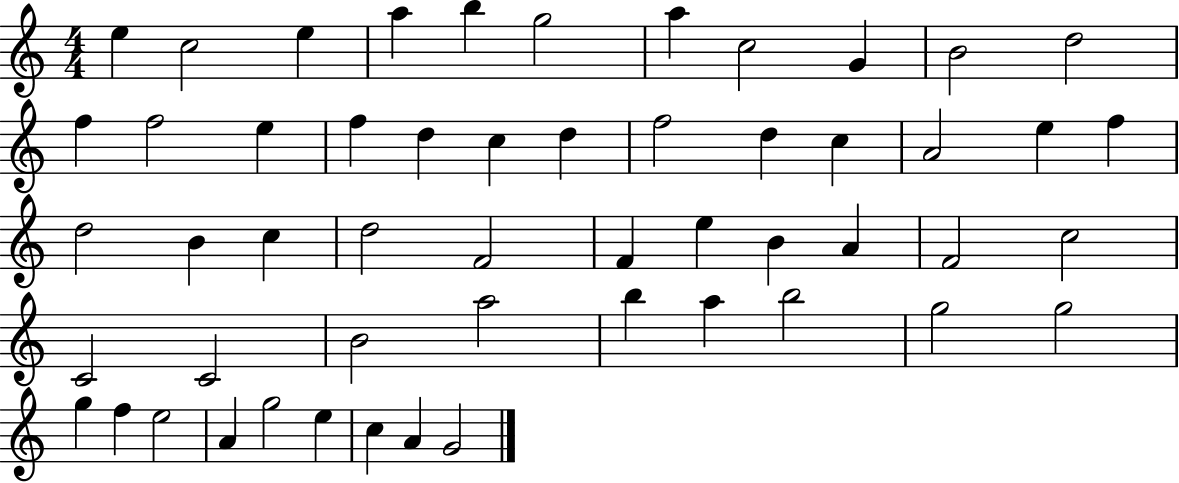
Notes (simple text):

E5/q C5/h E5/q A5/q B5/q G5/h A5/q C5/h G4/q B4/h D5/h F5/q F5/h E5/q F5/q D5/q C5/q D5/q F5/h D5/q C5/q A4/h E5/q F5/q D5/h B4/q C5/q D5/h F4/h F4/q E5/q B4/q A4/q F4/h C5/h C4/h C4/h B4/h A5/h B5/q A5/q B5/h G5/h G5/h G5/q F5/q E5/h A4/q G5/h E5/q C5/q A4/q G4/h